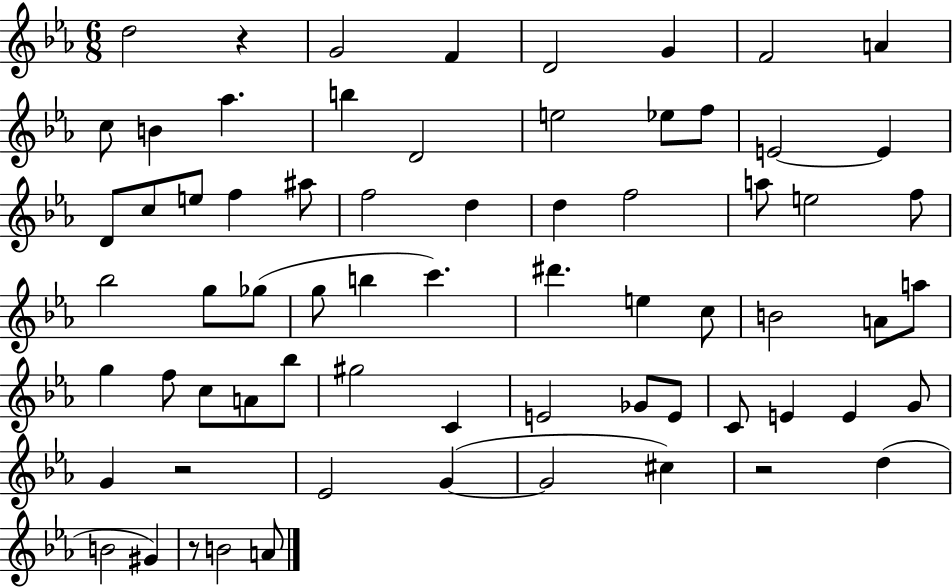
X:1
T:
M:6/8
L:1/8
K:Eb
d4 z2 | G4 F2 | D4 G2 | F4 =A2 |
c =B2 a3 | =b2 D4 | =e4 _e f | =E4- =E2 |
D c =e f2 ^a | f4 d2 | d2 f4 | =a =e4 f |
b4 g (_g | g =b2 c'3) | ^d'3 =e2 c | =B4 =A =a |
g2 f c =A b | ^g4 C2 | =E4 _G =E | C =E2 =E2 G |
G2 z4 | E4 (G2- | G4 ^c2) | z4 (d2 |
=B4 ^G2) | z =B4 =A |]